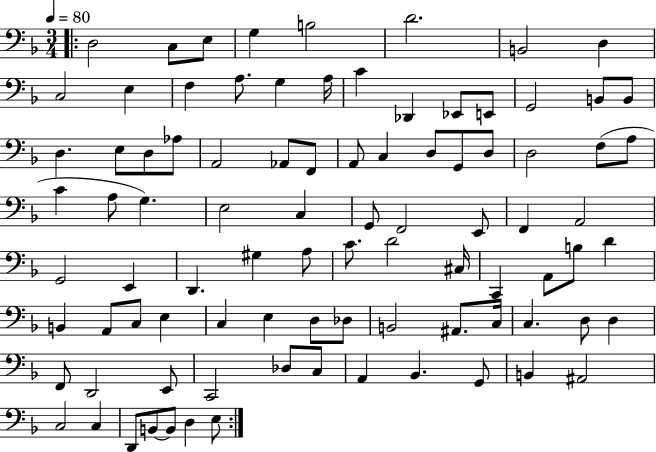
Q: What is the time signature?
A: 3/4